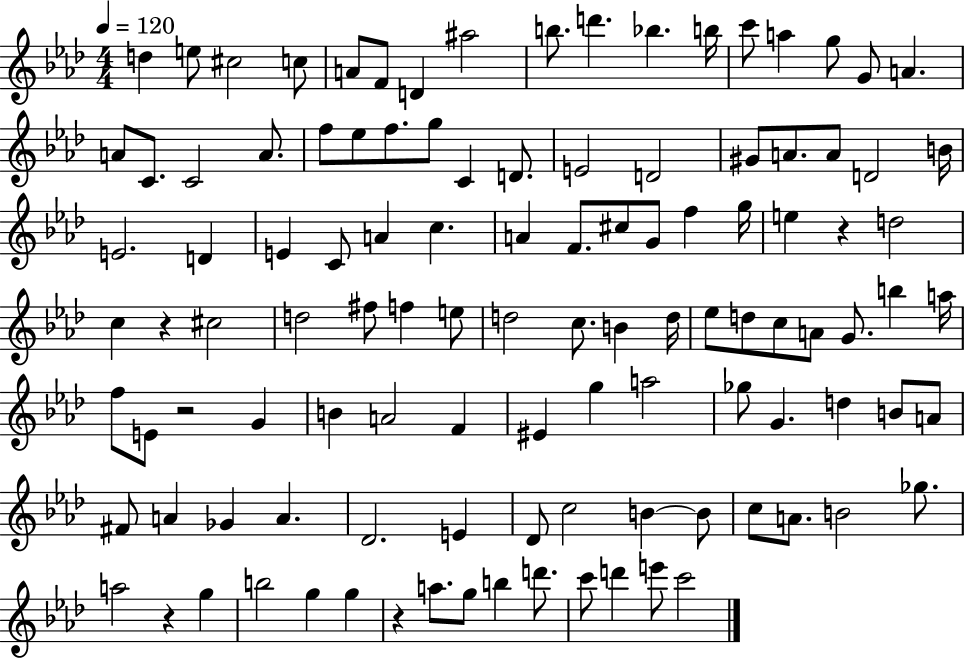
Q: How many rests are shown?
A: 5